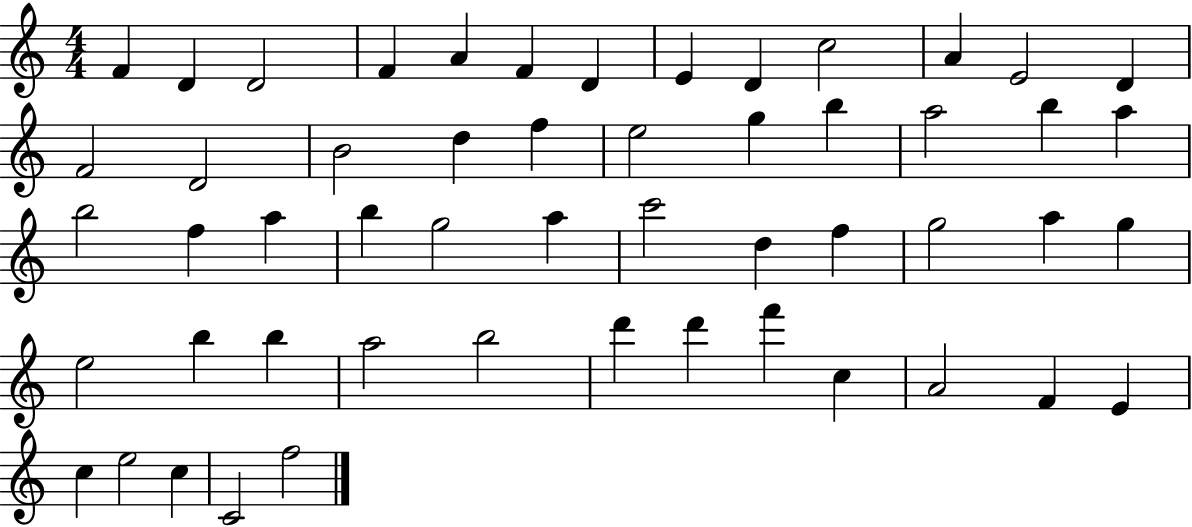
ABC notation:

X:1
T:
M:4/4
L:1/8
K:C
F2 D2 D4 | F2 A2 F2 D2 | E2 D2 c4 | A2 E4 D2 |
F4 D4 | B4 d2 f2 | e4 g2 b2 | a4 b2 a2 |
b4 f2 a2 | b2 g4 a2 | c'4 d2 f2 | g4 a2 g2 |
e4 b2 b2 | a4 b4 | d'2 d'2 f'2 c2 | A4 F2 E2 |
c2 e4 c2 | C4 f4 |]